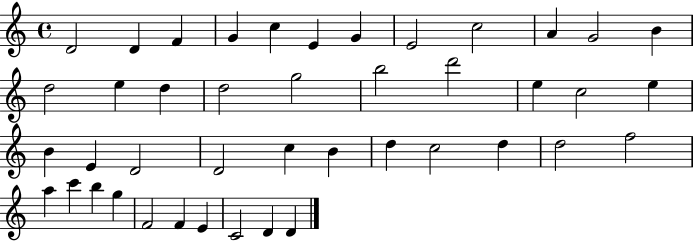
X:1
T:
M:C
L:1/8
K:C
D4 D2 F2 | G2 c2 E2 G2 | E4 c4 | A2 G4 B2 |
d4 e2 d2 | d4 g4 | b4 d'4 | e2 c4 e2 |
B2 E2 D4 | D4 c2 B2 | d2 c4 d2 | d4 f4 |
a2 c'2 b2 g2 | F4 F2 E2 | C4 D2 D2 |]